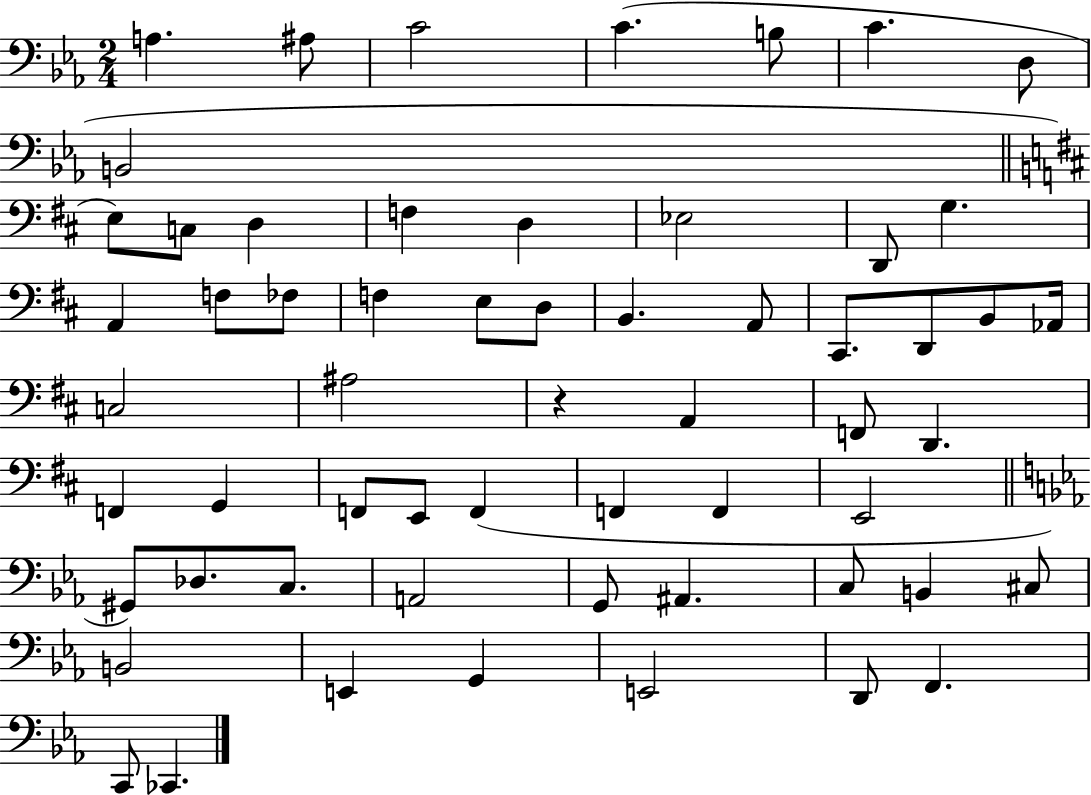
{
  \clef bass
  \numericTimeSignature
  \time 2/4
  \key ees \major
  a4. ais8 | c'2 | c'4.( b8 | c'4. d8 | \break b,2 | \bar "||" \break \key d \major e8) c8 d4 | f4 d4 | ees2 | d,8 g4. | \break a,4 f8 fes8 | f4 e8 d8 | b,4. a,8 | cis,8. d,8 b,8 aes,16 | \break c2 | ais2 | r4 a,4 | f,8 d,4. | \break f,4 g,4 | f,8 e,8 f,4( | f,4 f,4 | e,2 | \break \bar "||" \break \key ees \major gis,8) des8. c8. | a,2 | g,8 ais,4. | c8 b,4 cis8 | \break b,2 | e,4 g,4 | e,2 | d,8 f,4. | \break c,8 ces,4. | \bar "|."
}